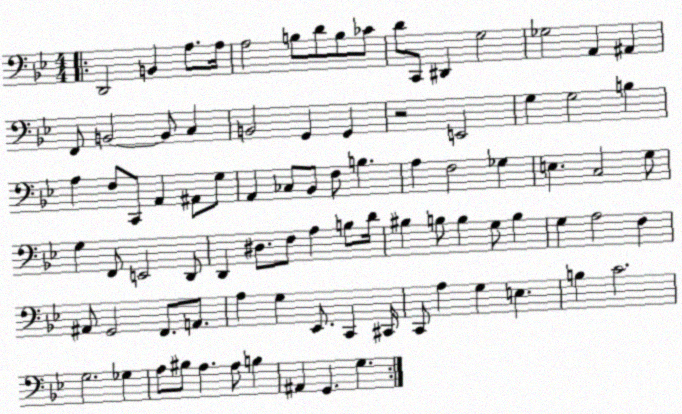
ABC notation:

X:1
T:
M:4/4
L:1/8
K:Bb clef=bass
|: D,,4 =B,,2 A,3/2 A,/2 | A,4 =B, D =B, _C | D C,, ^D,,2 G,4 | _G,4 A,,2 ^A,,2 |
F,, =B,,4- =B,, C,2 | =B,,4 G,,2 G,,2 | z4 =E,,4 | G,2 G,4 =B,2 |
A,2 F, C,, A,,2 ^A,, G, | A,,2 _C, B,, F, =B,3 | A,2 F,4 _G,2 | =E,3 C,4 G, |
G,2 F,, =E,,4 D,, | D,,2 ^D,3/2 F, A,2 =B, =D/2 | ^B,2 =B, =B,2 G, =B,2 | G,2 A,4 F,2 |
^A,, G,,4 F,,3/2 =A,,3/2 | A,2 G,2 E,,3/2 C,,2 ^C,,/2 | C,, A,2 G,2 =E,3 | =B,2 C6 |
G,6 _G,2 | A, ^B, A,3 A, =B,2 | ^A,,2 G,,3 G,3 :|